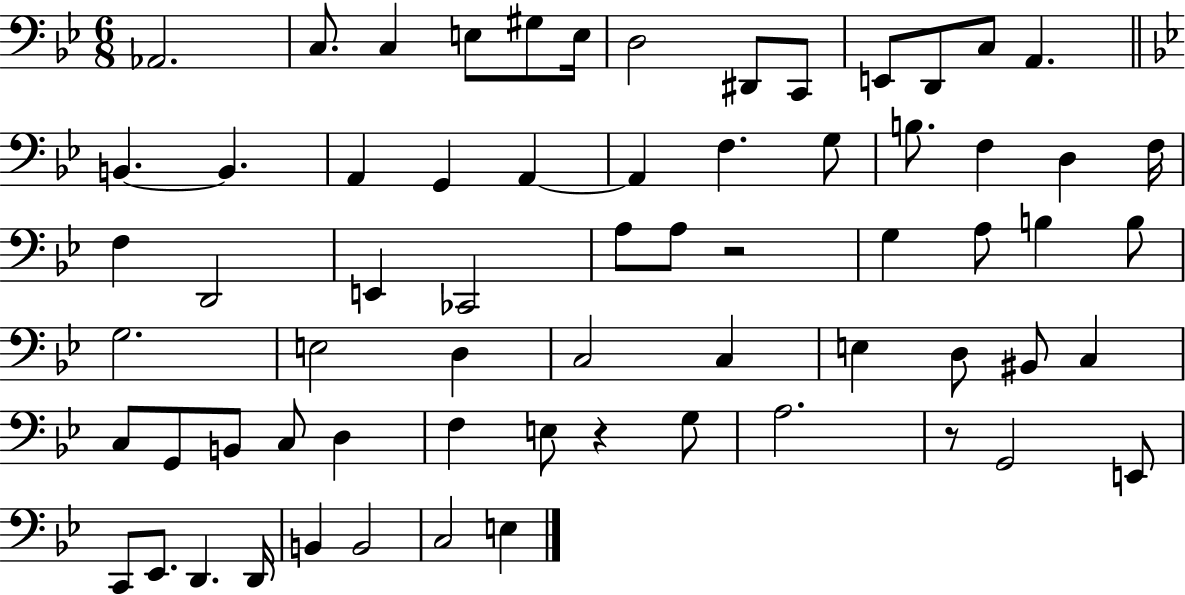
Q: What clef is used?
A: bass